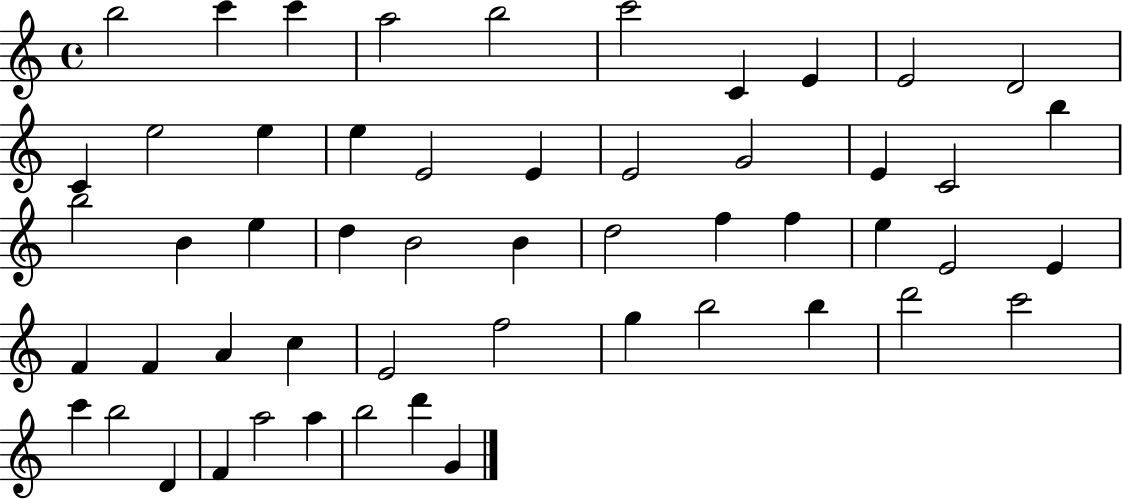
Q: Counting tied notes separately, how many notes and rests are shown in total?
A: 53